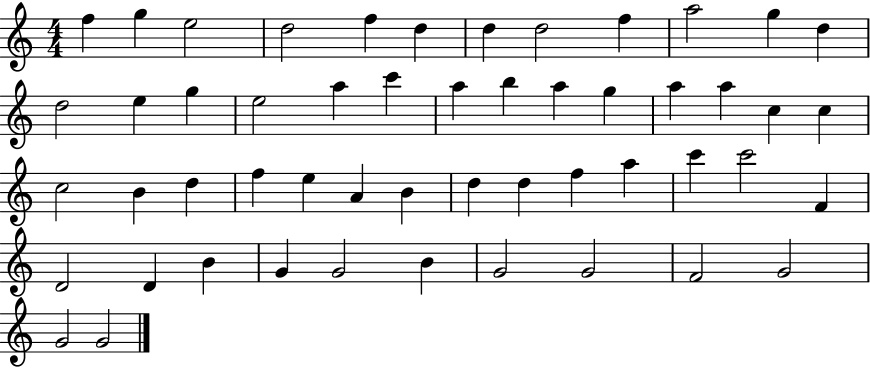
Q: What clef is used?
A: treble